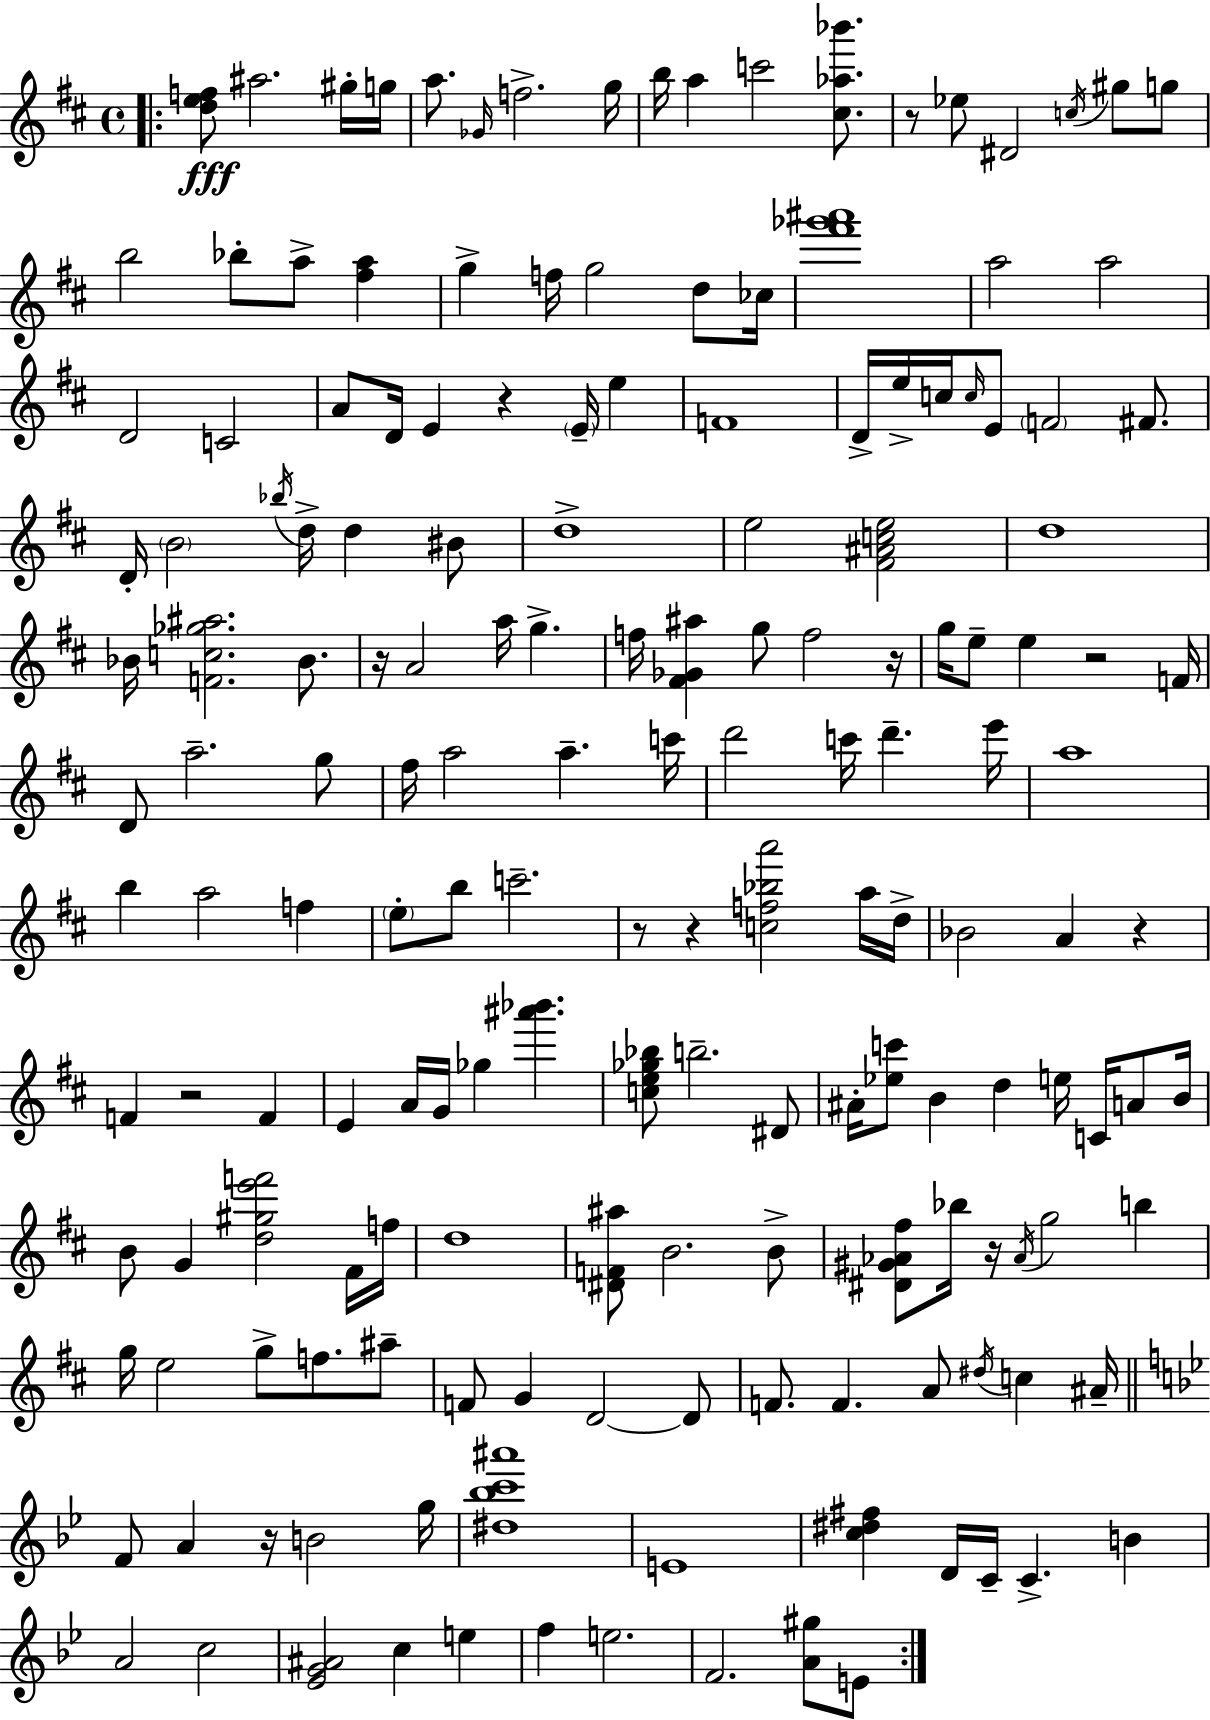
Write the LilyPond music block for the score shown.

{
  \clef treble
  \time 4/4
  \defaultTimeSignature
  \key d \major
  \repeat volta 2 { \bar ".|:" <d'' e'' f''>8\fff ais''2. gis''16-. g''16 | a''8. \grace { ges'16 } f''2.-> g''16 | b''16 a''4 c'''2 <cis'' aes'' bes'''>8. | r8 ees''8 dis'2 \acciaccatura { c''16 } gis''8 g''8 | \break b''2 bes''8-. a''8-> <fis'' a''>4 | g''4-> f''16 g''2 d''8 ces''16 | <fis''' ges''' ais'''>1 | a''2 a''2 | \break d'2 c'2 | a'8 d'16 e'4 r4 \parenthesize e'16-- e''4 | f'1 | d'16-> e''16-> c''16 \grace { c''16 } e'8 \parenthesize f'2 fis'8. | \break d'16-. \parenthesize b'2 \acciaccatura { bes''16 } d''16-> d''4 bis'8 | d''1-> | e''2 <fis' ais' c'' e''>2 | d''1 | \break bes'16 <f' c'' ges'' ais''>2. bes'8. | r16 a'2 a''16 g''4.-> | f''16 <fis' ges' ais''>4 g''8 f''2 r16 | g''16 e''8-- e''4 r2 f'16 | \break d'8 a''2.-- g''8 | fis''16 a''2 a''4.-- c'''16 | d'''2 c'''16 d'''4.-- e'''16 | a''1 | \break b''4 a''2 f''4 | \parenthesize e''8-. b''8 c'''2.-- | r8 r4 <c'' f'' bes'' a'''>2 a''16 d''16-> | bes'2 a'4 r4 | \break f'4 r2 f'4 | e'4 a'16 g'16 ges''4 <ais''' bes'''>4. | <c'' e'' ges'' bes''>8 b''2.-- dis'8 | ais'16-. <ees'' c'''>8 b'4 d''4 e''16 c'16 a'8 b'16 | \break b'8 g'4 <d'' gis'' e''' f'''>2 fis'16 f''16 | d''1 | <dis' f' ais''>8 b'2. b'8-> | <dis' gis' aes' fis''>8 bes''16 r16 \acciaccatura { aes'16 } g''2 b''4 | \break g''16 e''2 g''8-> f''8. ais''8-- | f'8 g'4 d'2~ d'8 | f'8. f'4. a'8 \acciaccatura { dis''16 } c''4 ais'16-- | \bar "||" \break \key bes \major f'8 a'4 r16 b'2 g''16 | <dis'' bes'' c''' ais'''>1 | e'1 | <c'' dis'' fis''>4 d'16 c'16-- c'4.-> b'4 | \break a'2 c''2 | <ees' g' ais'>2 c''4 e''4 | f''4 e''2. | f'2. <a' gis''>8 e'8 | \break }
}